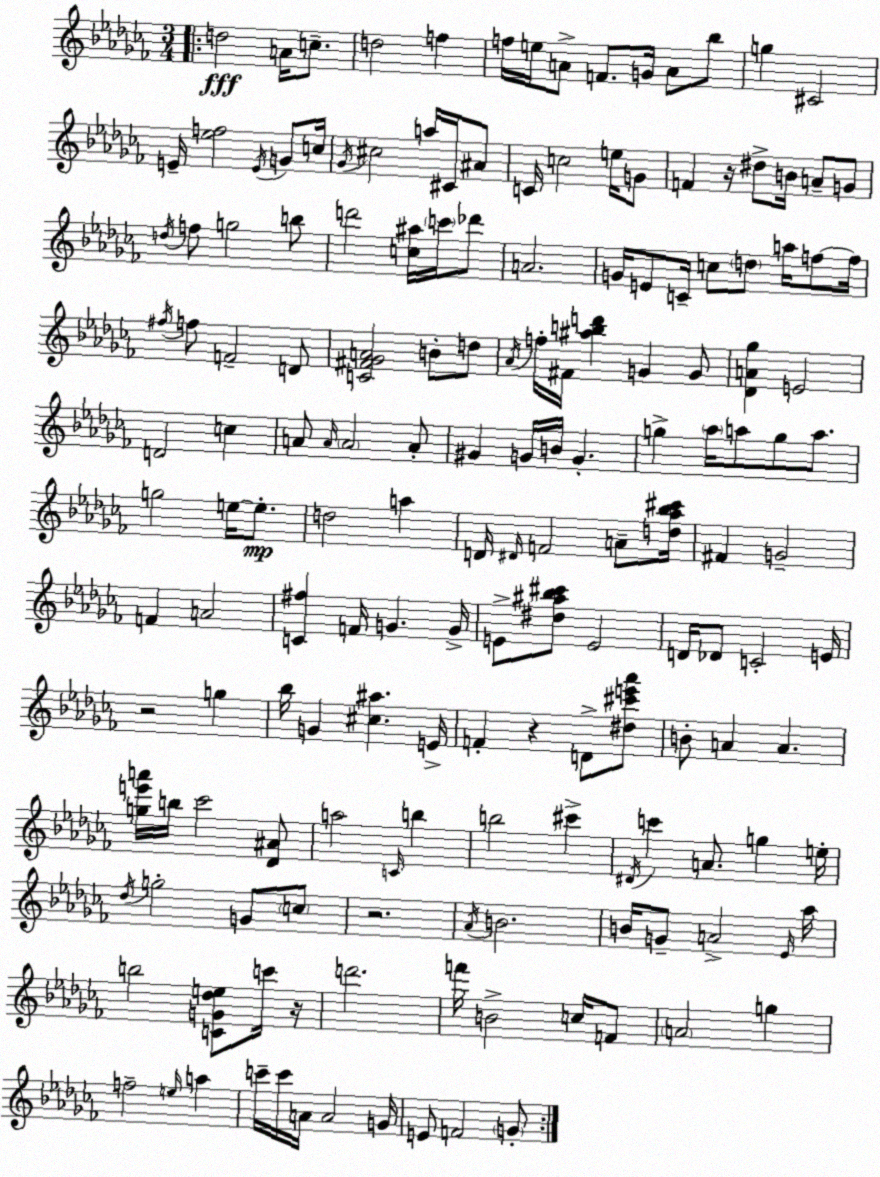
X:1
T:
M:3/4
L:1/8
K:Abm
|: !fff!=d4 =A/2 !tenuto!=c3/2 | =d4 =f2 | =f/2 =e/2 !accent!=A =F3/2 =G/2 =A b | =g2 ^C4 |
!tenuto!=E/2 [_e=f]4 {/=E/2} =G =c/2 | {/G/2} ^c4 =a/2 ^C/2 ^A | =C/2 =c4 =e/2 =G | =F2 z/2 !accent!^d =B/2 !tenuto!=A =G |
{/=d/2} =f =g4 =b | =d'4 [=c^a]/2 =c'/2 _d' | =A6 | =G/2 =E !tenuto!=C/2 =c =d =a/2 =f- =f/2 |
{/^f/2} =f !tenuto!=F4 =D | [=C^FG=A]4 .=B =d | {/A/2} .=f/2 ^F/2 [^a=b=d']2 =G2 =G | [D=Ag]2 =E4 |
=D4 =c2 | =A {=A/2} =A4 .=A | ^G2 =G/2 =B/2 .=G3 | !accent!=g2 a/2 =a =g =a3/2 |
=g4 =e/2- !mp!.=e3/2 | =d4 =a2 | =D/2 {^D/2} =F4 !tenuto!=A [=d_ab^c']/2 | ^F2 !tenuto!=G4 |
=F2 =A4 | [=C^f]2 =F/2 =G3 !accent!=G/2 | !accent!=E [^d^ab^c'] =E4 | =D/2 _D .=C4 =E/2 |
z4 =g2 | b/2 =G2 [^c^a]3 !accent!=E/2 | .=F2 z2 !accent!=D [^d^c'=e'a'] | .=B =A2 =A3 |
[=g=e'=a']/2 =b/2 c'4 [D^A] | =a4 {=C/2} =b2 | =b4 !accent!^c'2 | {/^D/2} =c'2 =A3/2 =g2 .=e/2 |
{/d/2} .=g4 =G =c | z6 | {/A/2} =B6 | =B/2 !tenuto!=G !accent!=A4 {E/2} _a/2 |
=b4 [=C=Gd=e] =c'/2 z/2 | =d'6 | =f'/2 !accent!=B4 =c/2 =F | =A4 =g2 |
!tenuto!=f4 {=e/2} =a2 | !tenuto!=c'/2 =c'/2 =A/2 =A4 =G/2 | =E =F4 .=G :|